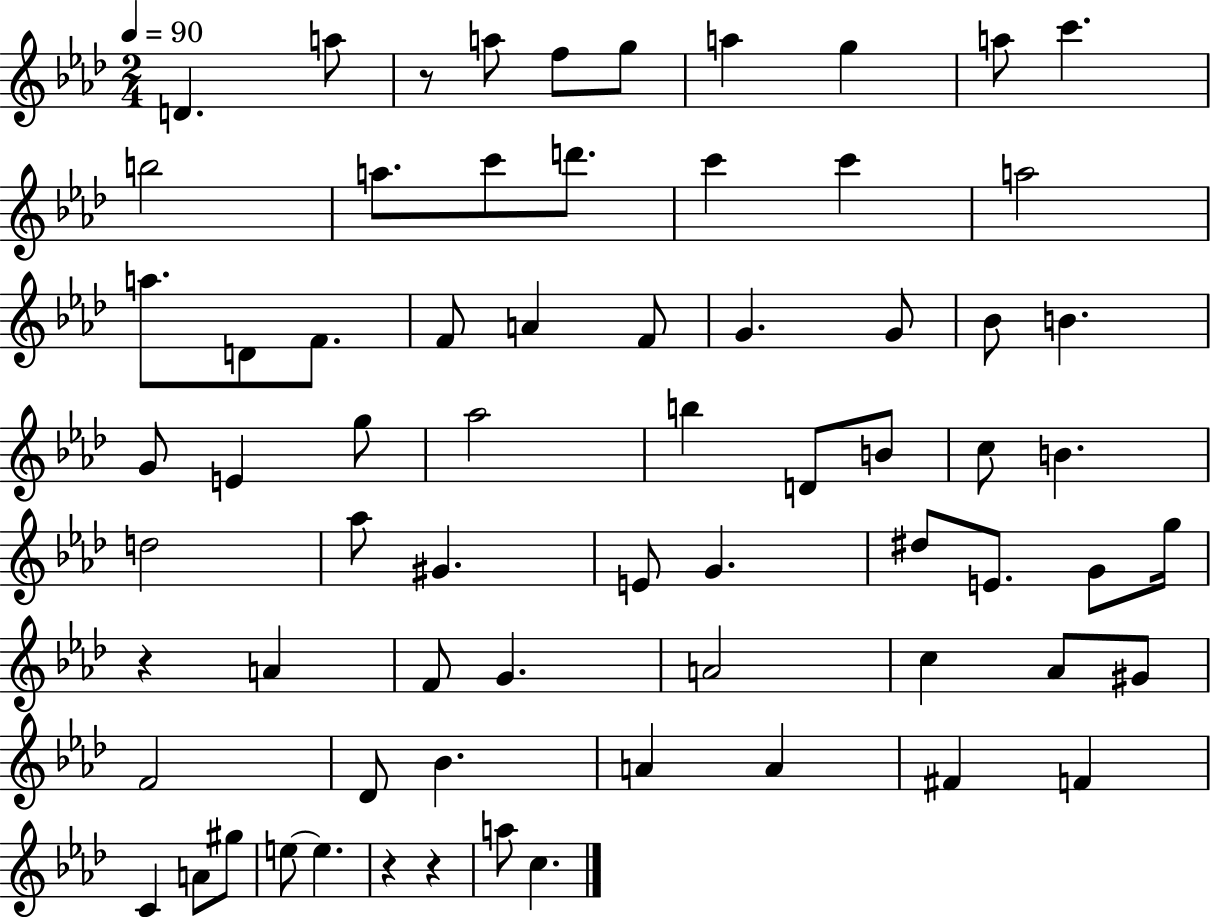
{
  \clef treble
  \numericTimeSignature
  \time 2/4
  \key aes \major
  \tempo 4 = 90
  d'4. a''8 | r8 a''8 f''8 g''8 | a''4 g''4 | a''8 c'''4. | \break b''2 | a''8. c'''8 d'''8. | c'''4 c'''4 | a''2 | \break a''8. d'8 f'8. | f'8 a'4 f'8 | g'4. g'8 | bes'8 b'4. | \break g'8 e'4 g''8 | aes''2 | b''4 d'8 b'8 | c''8 b'4. | \break d''2 | aes''8 gis'4. | e'8 g'4. | dis''8 e'8. g'8 g''16 | \break r4 a'4 | f'8 g'4. | a'2 | c''4 aes'8 gis'8 | \break f'2 | des'8 bes'4. | a'4 a'4 | fis'4 f'4 | \break c'4 a'8 gis''8 | e''8~ e''4. | r4 r4 | a''8 c''4. | \break \bar "|."
}